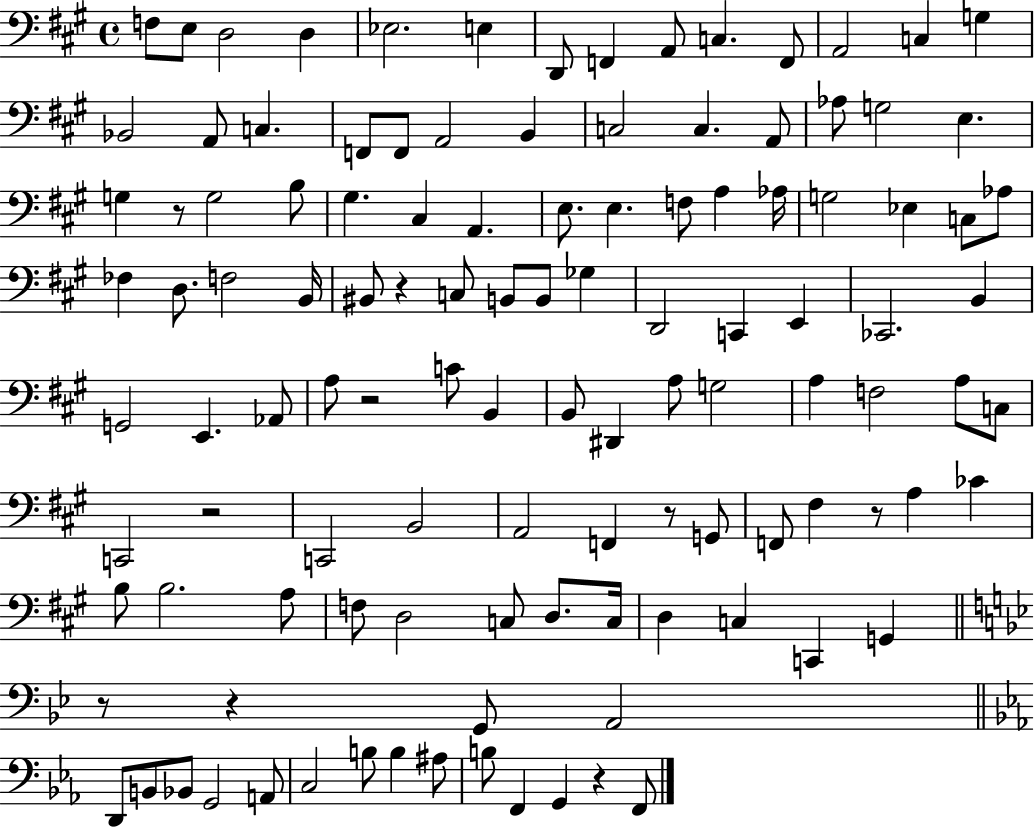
F3/e E3/e D3/h D3/q Eb3/h. E3/q D2/e F2/q A2/e C3/q. F2/e A2/h C3/q G3/q Bb2/h A2/e C3/q. F2/e F2/e A2/h B2/q C3/h C3/q. A2/e Ab3/e G3/h E3/q. G3/q R/e G3/h B3/e G#3/q. C#3/q A2/q. E3/e. E3/q. F3/e A3/q Ab3/s G3/h Eb3/q C3/e Ab3/e Fb3/q D3/e. F3/h B2/s B#2/e R/q C3/e B2/e B2/e Gb3/q D2/h C2/q E2/q Cb2/h. B2/q G2/h E2/q. Ab2/e A3/e R/h C4/e B2/q B2/e D#2/q A3/e G3/h A3/q F3/h A3/e C3/e C2/h R/h C2/h B2/h A2/h F2/q R/e G2/e F2/e F#3/q R/e A3/q Cb4/q B3/e B3/h. A3/e F3/e D3/h C3/e D3/e. C3/s D3/q C3/q C2/q G2/q R/e R/q G2/e A2/h D2/e B2/e Bb2/e G2/h A2/e C3/h B3/e B3/q A#3/e B3/e F2/q G2/q R/q F2/e